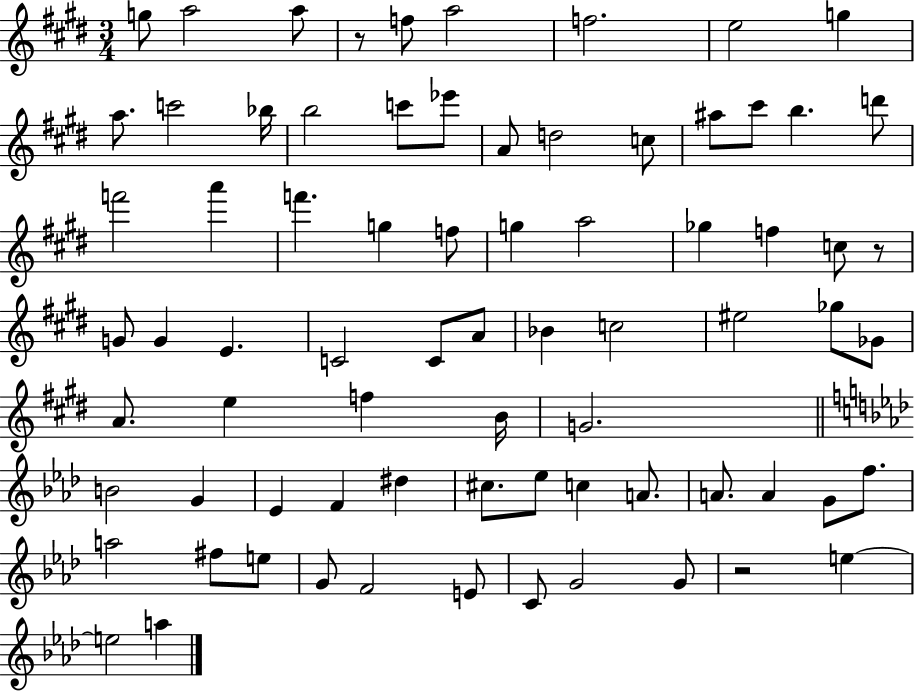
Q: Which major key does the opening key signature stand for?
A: E major